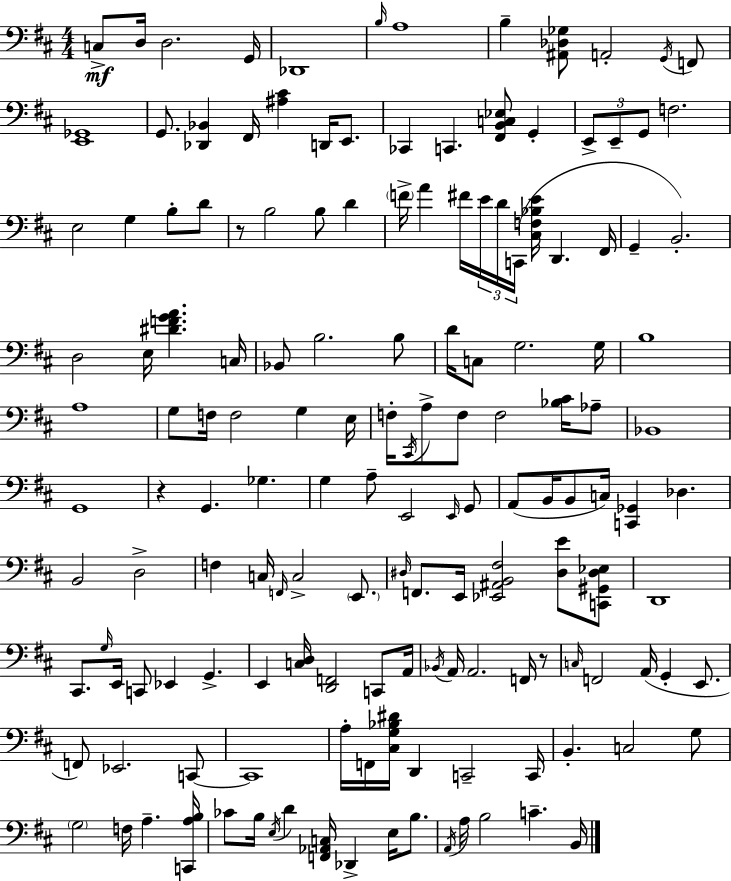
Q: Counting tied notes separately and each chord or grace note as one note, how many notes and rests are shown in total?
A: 152